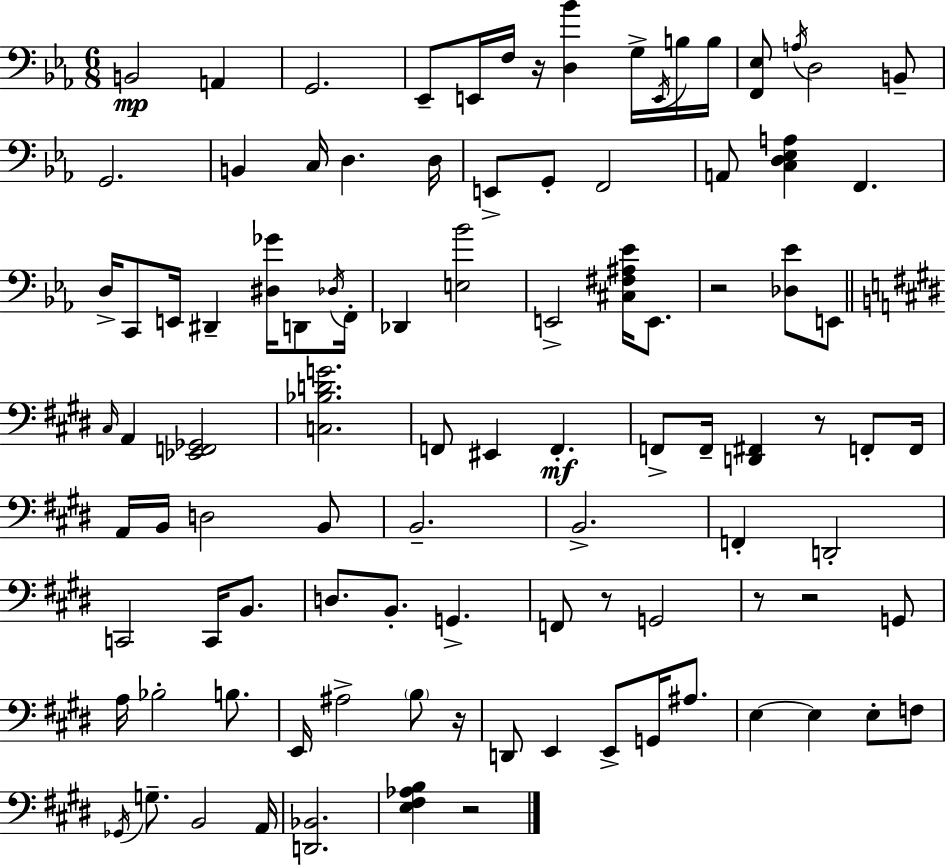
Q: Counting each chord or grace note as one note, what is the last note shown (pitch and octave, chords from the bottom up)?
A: [E3,F#3,Ab3,B3]